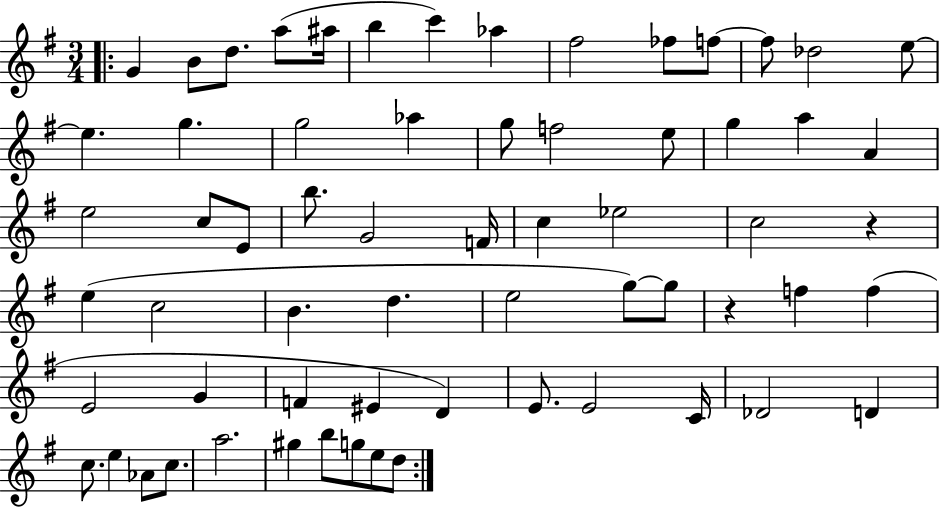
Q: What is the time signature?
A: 3/4